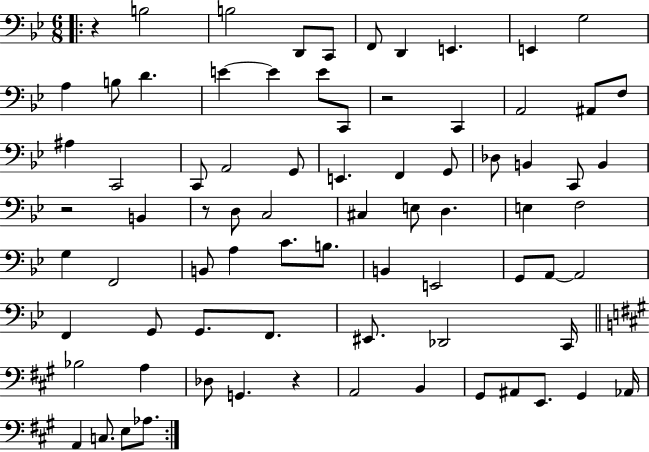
X:1
T:
M:6/8
L:1/8
K:Bb clef=bass
|: z2 =B,4 | =B,4 D,, C,, | F,, D,,2 =E,,3 | =E,,2 G,4 |
A,2 =B, D3 | =E2- =E2 =E C,, | z4 C,,2 | A,,4 ^A,, F, |
^A,2 C,,4 | C,, A,,4 G,, | =E,,3 F,,2 G,, | _D, =B,,2 C,, =B,,2 |
z4 =B,,2 | z D, C,4 | ^C,2 =E, D,3 | =E,2 F,4 |
G,2 F,,4 | =B,, A,2 C3/2 =B,3/2 | =B,,2 =E,,4 | G,, A,,- A,,4 |
F,,2 G,, G,,3/2 F,,3/2 | ^E,,3/2 _D,,4 C,,/2 ||
K:A clef=bass
_B,4 A,2 | _D, =G,,3 z2 | A,,4 B,,2 | G,, ^A,, E,,3/2 G,,2 _A,,/2 |
A,,2 =C,3/2 E, _A,3/2 :|